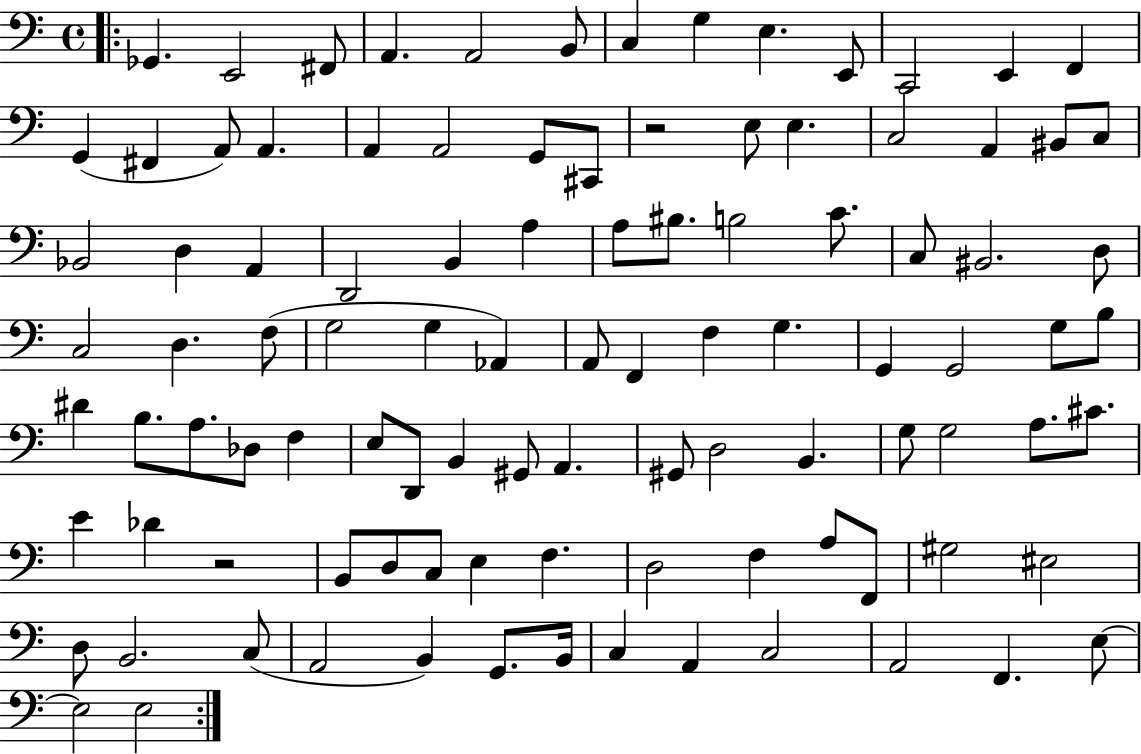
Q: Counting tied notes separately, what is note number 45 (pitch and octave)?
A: G3